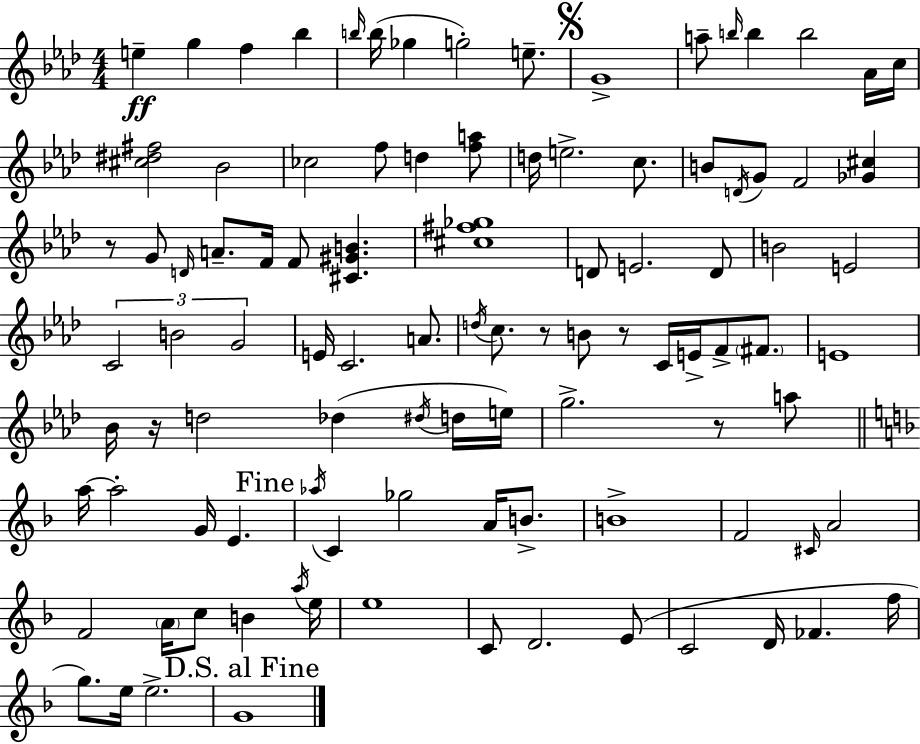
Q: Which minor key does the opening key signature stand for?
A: F minor